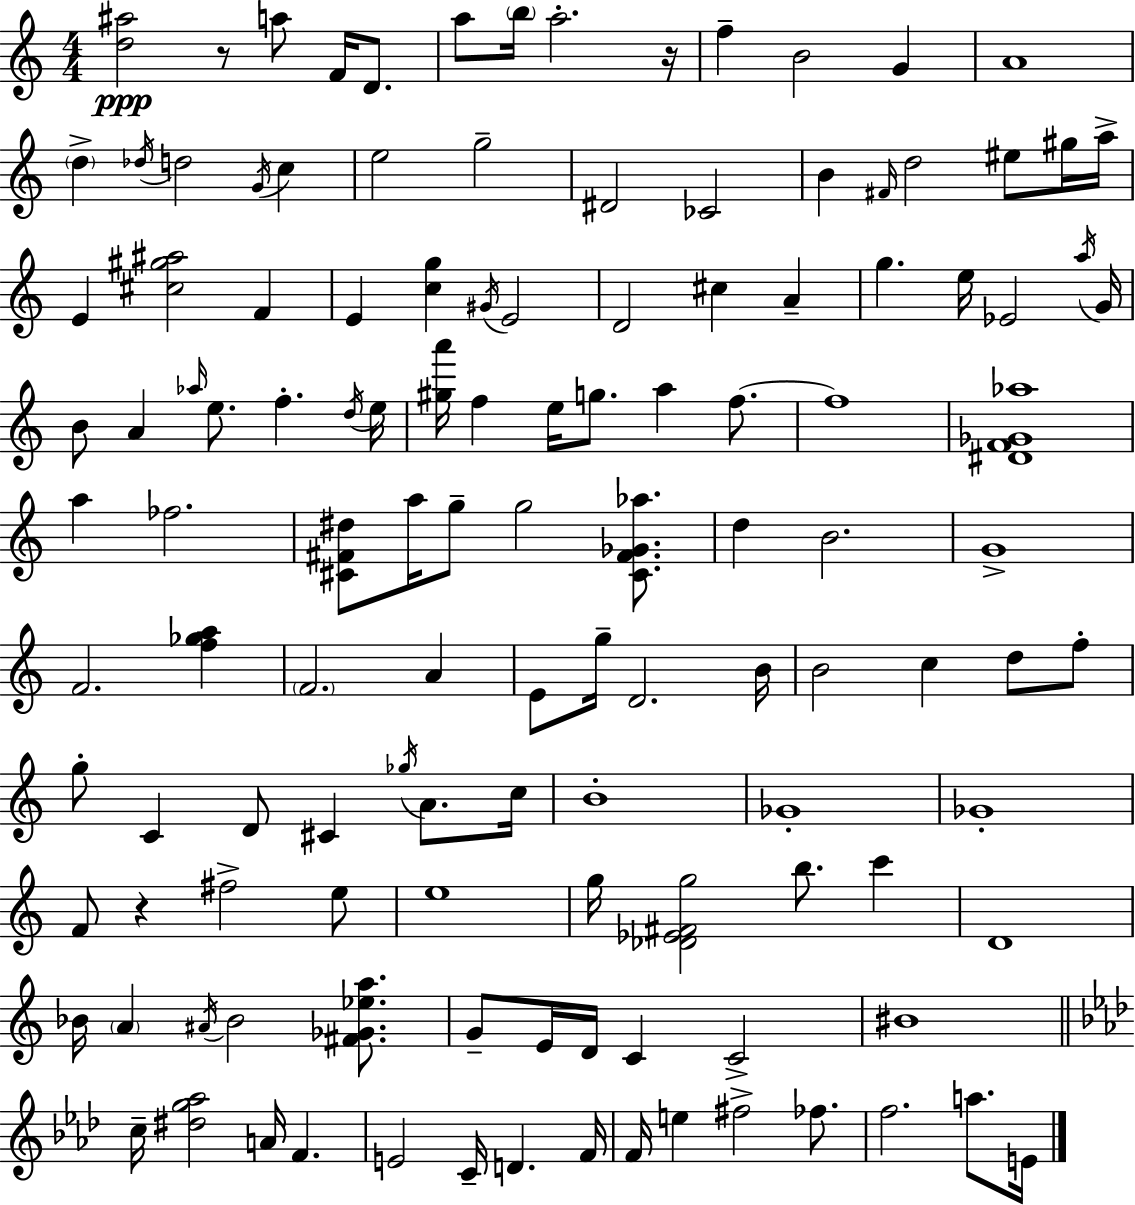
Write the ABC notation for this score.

X:1
T:
M:4/4
L:1/8
K:Am
!ppp![d^a]4 z =a F/2 D3/2 | a b/2 .a6 z/2 | !tenuto!f2 B4 G2 | A8 |
!accent!d2 {/_d/2} =d4 {/G/2} c2 | e4 !tenuto!g4 | ^D4 _C4 | B2 {^F/2} d4 ^e ^g/2 !accent!a/2 |
E2 [^c^g^a]4 F2 | E2 [cg]2 {/^G/2} E4 | D4 ^c2 !tenuto!A2 | g3 e/2 _E4 {/a/2} G/2 |
B A2 {_a/2} e3/2 .f3 {/d/2} e/2 | [^ga']/2 f2 e/2 =g3/2 a2 f3/2- | f8 | [^DF_G_a]8 |
a2 _f6 | [^C^F^d] a/2 !tenuto!g g4 [^C^F_G_a]3/2 | d2 B6 | !accent!G8 |
F6 [f_ga]2 | F6 A2 | E !tenuto!g/2 D6 B/2 | B4 c2 d .f |
.g C2 D ^C2 {/_g/2} A3/2 =c/2 | .B8 | ._G8 | ._G8 |
F z2 !accent!^f4 e | e8 | g/2 [_D_E^Fg]4 b3/2 c'2 | D8 |
_B/2 A2 {/^A/2} _B4 [^F_G_e=a]3/2 | !tenuto!G E/2 D/2 C2 !accent!C4 | ^B8 ||
K:Ab
!tenuto!c/2 [^dga]4 =A/2 F3 | =E4 !tenuto!C/2 =D3 F/2 | F/2 =e2 !accent!^f4 _f3/2 | f6 =a3/2 =E/2 |]